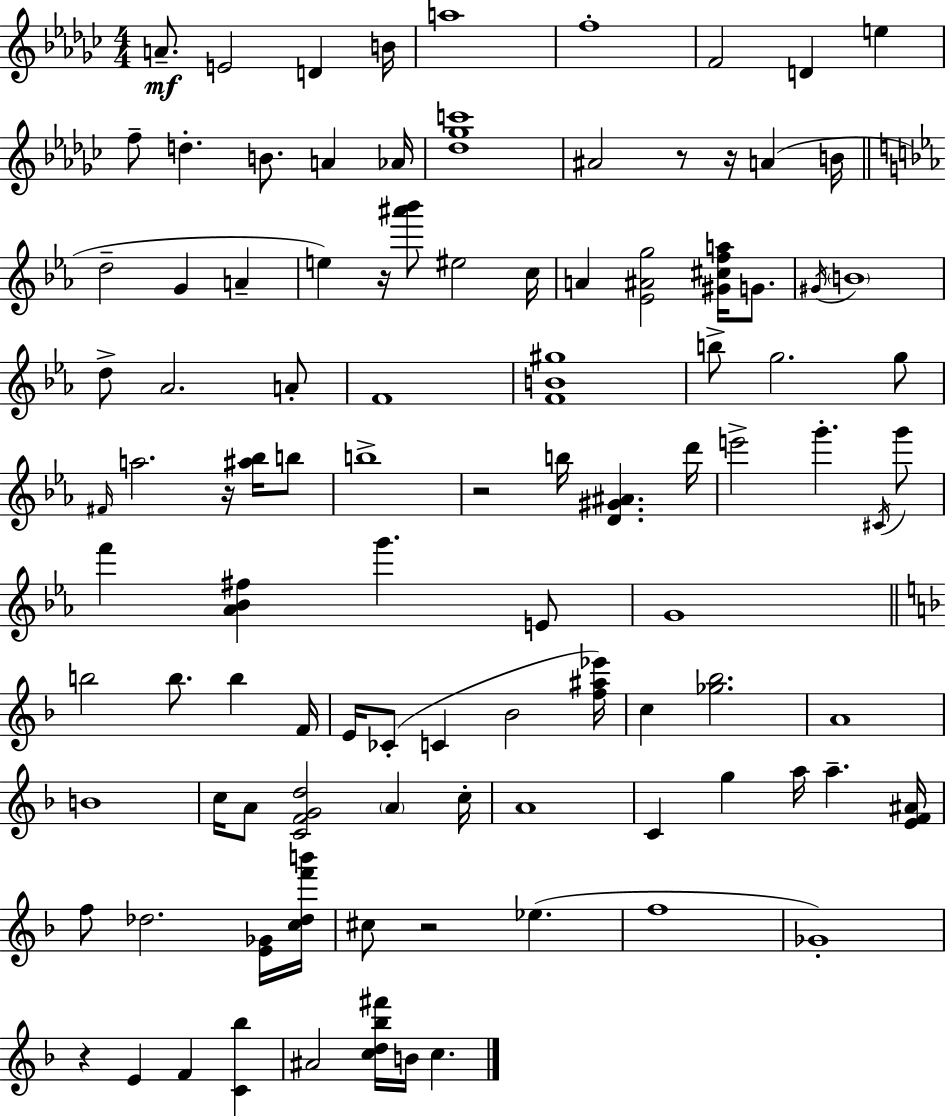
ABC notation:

X:1
T:
M:4/4
L:1/8
K:Ebm
!mf!!tenuto!=A3/2 =E4 =D2 =B/2 | =a8 | .f8 | F4 =D2 =e2 |
!tenuto!f .=d3 =B3/2 =A2 _A/2 | [dg=c']8 | ^A4 z z/2 (=A2 =B/2 ||
K:Eb
!tenuto!d4 G2 !tenuto!=A2 | =e2) z/2 [^a'b'] ^e4 c/2 | =A2 [E^Ag]4 [^G^cf=a]/2 =G3/2 | {/^G/2} =B8 |
!accent!d A6 .=A | F8 | [F=B^g]8 | !accent!=b g6 g |
{^F/2} =a6 z/2 [^ab]/2 =b | !accent!=b8 | z4 =b/2 [D^G^A]3 d'/2 | !accent!=e'4 .g'3 {/^C/2} g' |
f'2 [AB^f]2 g'3 =E | G8 ||
K:F
=b4 =b3/2 =b2 F/2 | E/2 (._C =C2 B4 [f^a_e']/2) | c2 [_gb]6 | A8 |
=B8 | c/2 A [CFGd]4 A2 .c/2 | A8 | C2 g2 a/2 !tenuto!a3 [EF^A]/2 |
f _d6 [E_G]/2 [c_df'=b']/2 | ^c z4 (_e3 | f8 | ._G8) |
z2 E2 F2 [Cb]2 | ^A4 [cdb^f']/2 =B/2 c3 |]